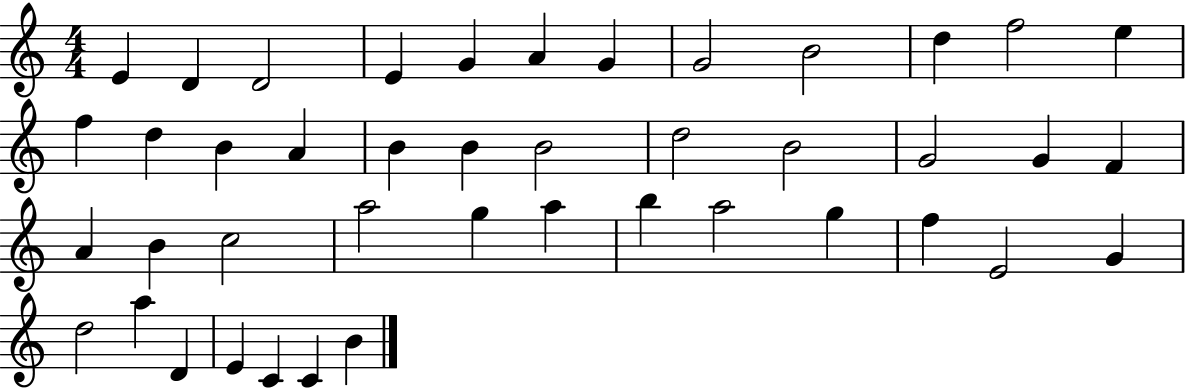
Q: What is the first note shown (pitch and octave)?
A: E4